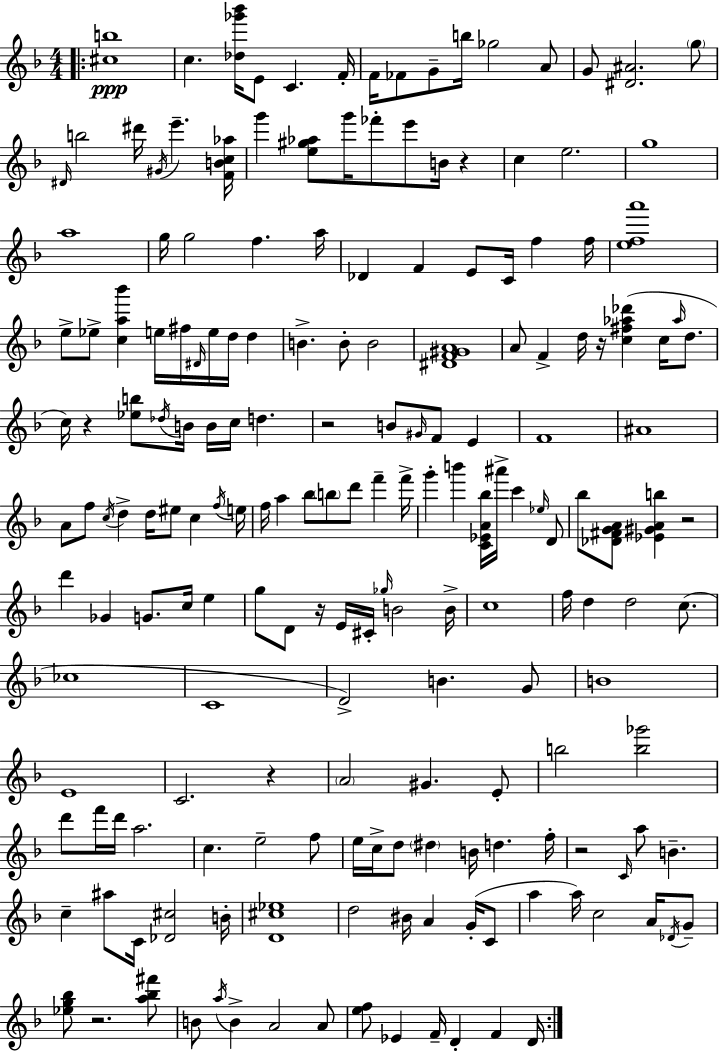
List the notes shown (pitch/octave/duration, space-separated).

[C#5,B5]/w C5/q. [Db5,Gb6,Bb6]/s E4/e C4/q. F4/s F4/s Fb4/e G4/e B5/s Gb5/h A4/e G4/e [D#4,A#4]/h. G5/e {D#4/s} B5/h D#6/s {G#4/s} E6/q. [F4,B4,C5,Ab5]/s G6/q [E5,G#5,Ab5]/e G6/s Fb6/e E6/e B4/s R/q C5/q E5/h. G5/w A5/w G5/s G5/h F5/q. A5/s Db4/q F4/q E4/e C4/s F5/q F5/s [E5,F5,A6]/w E5/e Eb5/e [C5,A5,Bb6]/q E5/s F#5/s {D#4/s} E5/s D5/s D5/q B4/q. B4/e B4/h [D#4,F4,G#4,A4]/w A4/e F4/q D5/s R/s [C5,F#5,Ab5,Db6]/q C5/s {Ab5/s} D5/e. C5/s R/q [Eb5,B5]/e {Db5/s} B4/s B4/s C5/s D5/q. R/h B4/e {G#4/s} F4/e E4/q F4/w A#4/w A4/e F5/e {C5/s} D5/q D5/s E#5/e C5/q {F5/s} E5/s F5/s A5/q Bb5/e B5/e D6/e F6/q F6/s G6/q B6/q [C4,Eb4,A4,Bb5]/s A#6/s C6/q {Eb5/s} D4/e Bb5/e [Db4,F#4,G4,A4]/e [Eb4,G#4,A4,B5]/q R/h D6/q Gb4/q G4/e. C5/s E5/q G5/e D4/e R/s E4/s C#4/s {Gb5/s} B4/h B4/s C5/w F5/s D5/q D5/h C5/e. Cb5/w C4/w D4/h B4/q. G4/e B4/w E4/w C4/h. R/q A4/h G#4/q. E4/e B5/h [B5,Gb6]/h D6/e F6/s D6/s A5/h. C5/q. E5/h F5/e E5/s C5/s D5/e D#5/q B4/s D5/q. F5/s R/h {C4/s} A5/e B4/q. C5/q A#5/e C4/s [Db4,C#5]/h B4/s [D4,C#5,Eb5]/w D5/h B#4/s A4/q G4/s C4/e A5/q A5/s C5/h A4/s {Db4/s} G4/e [Eb5,G5,Bb5]/e R/h. [A5,Bb5,F#6]/e B4/e {A5/s} B4/q A4/h A4/e [E5,F5]/e Eb4/q F4/s D4/q F4/q D4/s